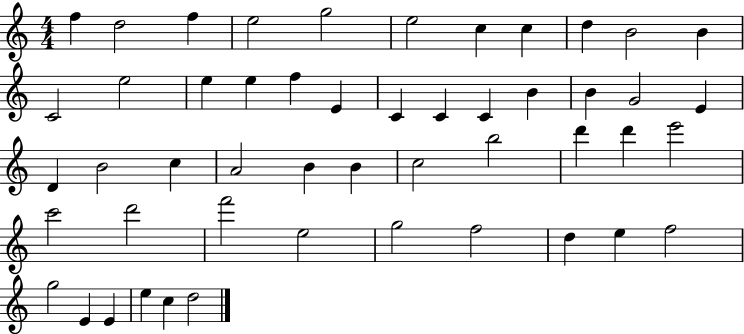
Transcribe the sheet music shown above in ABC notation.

X:1
T:
M:4/4
L:1/8
K:C
f2 d4 f2 | e4 g4 | e4 c2 c2 | d2 B4 B2 |
C4 e4 | e2 e2 f2 E2 | C2 C2 C2 B2 | B2 G4 E2 |
D2 B4 c2 | A4 B2 B2 | c4 b4 | d'2 d'2 e'4 |
c'4 d'4 | f'4 e4 | g4 f4 | d2 e2 f4 |
g4 E2 E2 | e2 c2 d4 |]